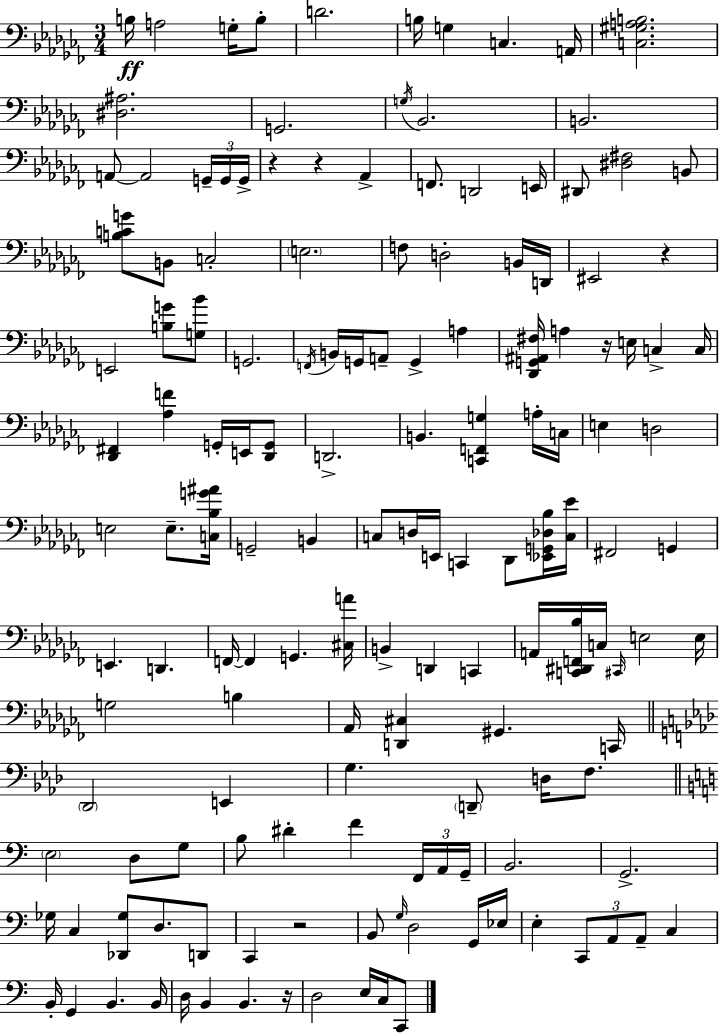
{
  \clef bass
  \numericTimeSignature
  \time 3/4
  \key aes \minor
  b16\ff a2 g16-. b8-. | d'2. | b16 g4 c4. a,16 | <c gis a b>2. | \break <dis ais>2. | g,2. | \acciaccatura { g16 } bes,2. | b,2. | \break a,8~ a,2 \tuplet 3/2 { g,16-- g,16 g,16-> } | r4 r4 aes,4-> | f,8. d,2 e,16 | dis,8 <dis fis>2 b,8 | \break <b c' g'>8 b,8 c2-. | \parenthesize e2. | f8 d2-. b,16 d,16 | eis,2 r4 | \break e,2 <b g'>8 <g bes'>8 | g,2. | \acciaccatura { f,16 } b,16 g,16 a,8-- g,4-> a4 | <des, g, ais, fis>16 a4 r16 e16 c4-> c16 | \break <des, fis,>4 <aes f'>4 g,16-. e,16 <des, g,>8 | d,2.-> | b,4. <c, f, g>4 a16-. c16 | e4 d2 | \break e2 e8.-- <c bes g' ais'>16 | g,2-- b,4 | c8 d16 e,16 c,4 des,8 <ees, g, des bes>16 <c ees'>16 | fis,2 g,4 | \break e,4. d,4. | f,16~ f,4 g,4. <cis a'>16 | b,4-> d,4 c,4 | a,16 <c, dis, f, bes>16 c16 \grace { cis,16 } e2 e16 | \break g2 b4 | aes,16 <d, cis>4 gis,4. c,16 | \bar "||" \break \key f \minor \parenthesize des,2 e,4 | g4. \parenthesize d,8-- d16 f8. | \bar "||" \break \key c \major \parenthesize e2 d8 g8 | b8 dis'4-. f'4 \tuplet 3/2 { f,16 a,16 g,16-- } | b,2. | g,2.-> | \break ges16 c4 <des, ges>8 d8. d,8 | c,4 r2 | b,8 \grace { g16 } d2 g,16 ees16 | e4-. \tuplet 3/2 { c,8 a,8 a,8-- } c4 | \break b,16-. g,4 b,4. b,16 | d16 b,4 b,4. r16 | d2 e16 c16 c,8 | \bar "|."
}